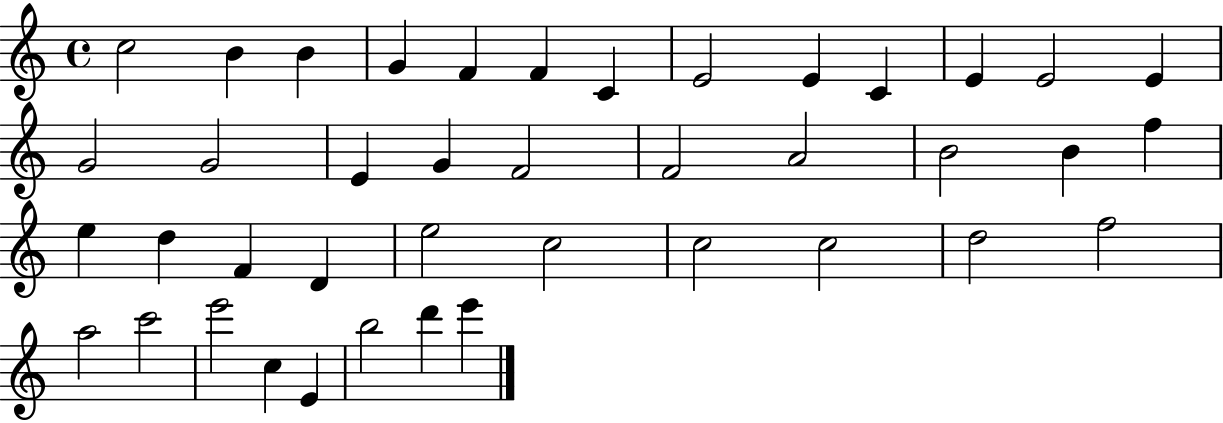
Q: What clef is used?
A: treble